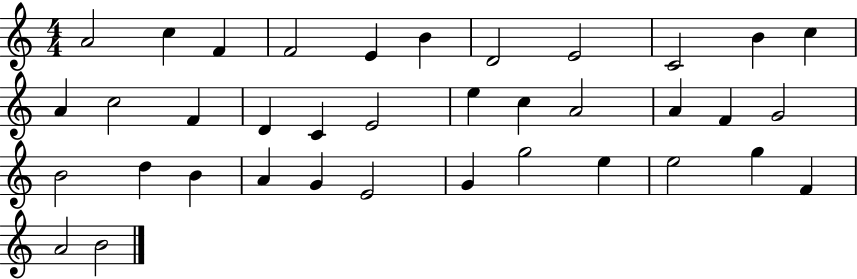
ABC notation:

X:1
T:
M:4/4
L:1/8
K:C
A4 c2 F2 | F4 E2 B2 | D4 E4 | C4 B2 c2 |
A2 c4 F2 | D2 C2 E4 | e2 c2 A4 | A2 F2 G4 |
B4 d2 B2 | A2 G2 E4 | G2 g4 e2 | e4 g2 F2 |
A4 B4 |]